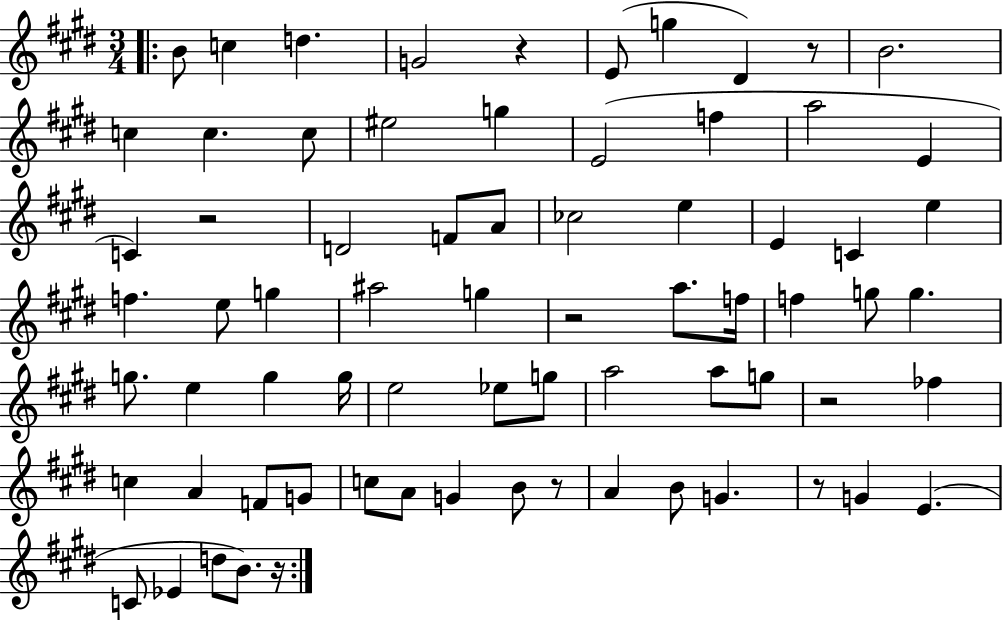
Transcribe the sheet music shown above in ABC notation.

X:1
T:
M:3/4
L:1/8
K:E
|: B =c2 =d3 | =G4 z2 | (E =g2 D2) z | B6 |
=c2 =c3 =c | ^e4 =g2 | (E4 =f2 | a4 E2 |
=C2) z4 | =D4 =F A | _c4 e2 | E2 =C2 e2 |
=f3 e =g2 | ^a4 =g2 | z4 a3/2 =f/2 | =f2 =g =g3 |
=g3/2 e2 =g2 =g/2 | e4 _e =g | a4 a =g | z4 _f2 |
=c2 A2 =F =G | =c A =G2 B z | A2 B =G3 | z =G2 (E3 |
=C _E2 =d B3/2) z/2 :|